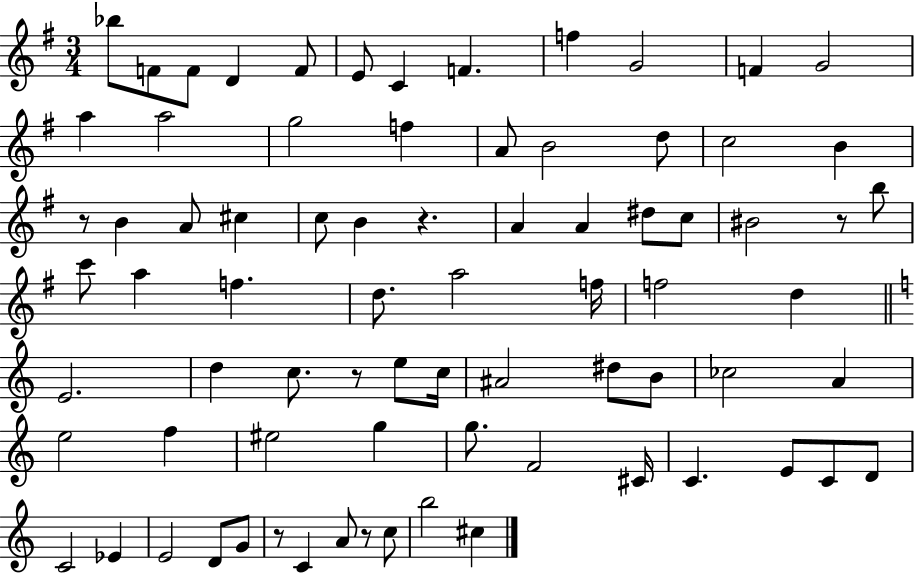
{
  \clef treble
  \numericTimeSignature
  \time 3/4
  \key g \major
  bes''8 f'8 f'8 d'4 f'8 | e'8 c'4 f'4. | f''4 g'2 | f'4 g'2 | \break a''4 a''2 | g''2 f''4 | a'8 b'2 d''8 | c''2 b'4 | \break r8 b'4 a'8 cis''4 | c''8 b'4 r4. | a'4 a'4 dis''8 c''8 | bis'2 r8 b''8 | \break c'''8 a''4 f''4. | d''8. a''2 f''16 | f''2 d''4 | \bar "||" \break \key c \major e'2. | d''4 c''8. r8 e''8 c''16 | ais'2 dis''8 b'8 | ces''2 a'4 | \break e''2 f''4 | eis''2 g''4 | g''8. f'2 cis'16 | c'4. e'8 c'8 d'8 | \break c'2 ees'4 | e'2 d'8 g'8 | r8 c'4 a'8 r8 c''8 | b''2 cis''4 | \break \bar "|."
}